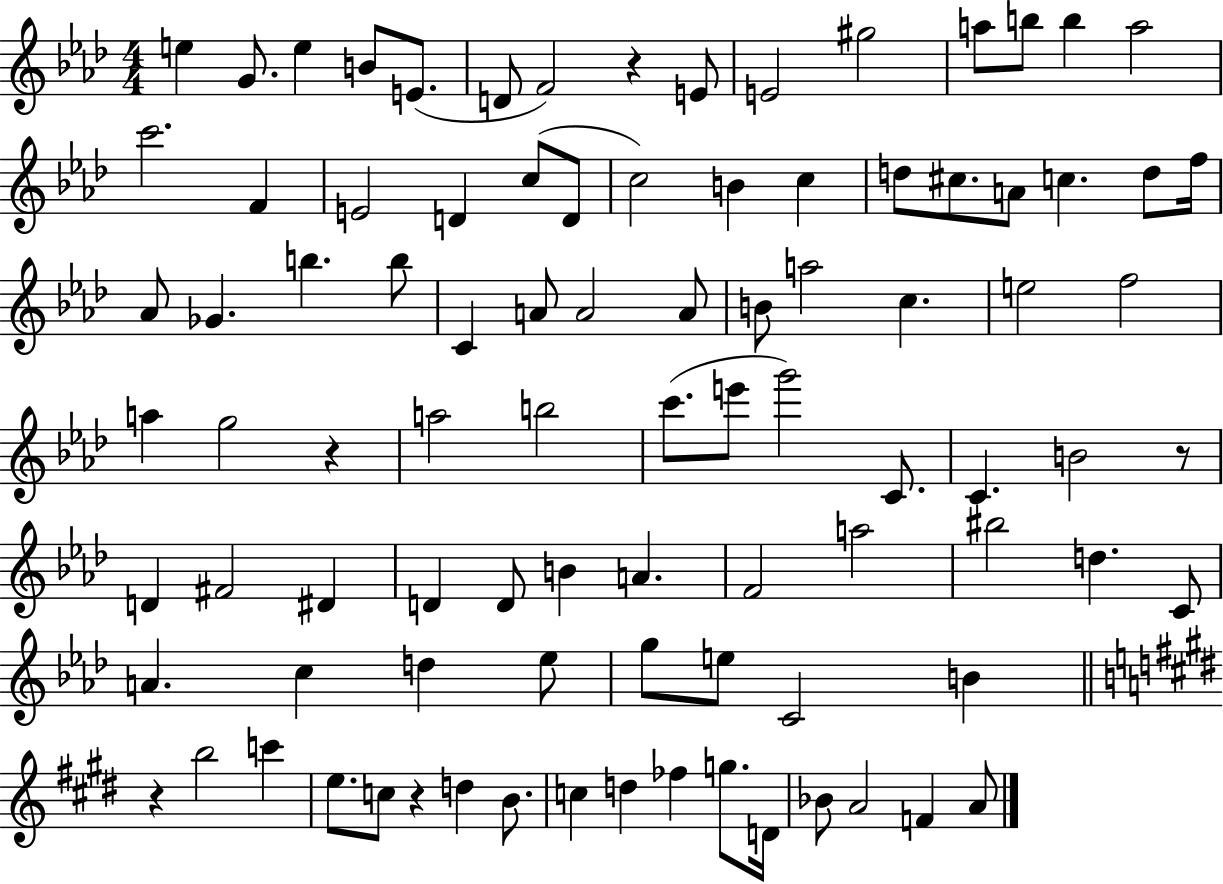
X:1
T:
M:4/4
L:1/8
K:Ab
=e2 G3/2 =e2 =B (=E3/2 | =D F4) z2 =E | =E4 ^g4 | =a =b =b2 =a4 |
c'6 F2 | =E4 =D2 (c =D | c4) =B2 c2 | =d ^c3/2 =A =c3 =d f/2 |
A _G3 =b3 =b | C2 =A =A4 =A | =B =a4 c3 | =e4 f4 |
=a2 g4 z2 | =a4 =b4 | (c'3/2 =e' g'4) C3/2 | C3 =B4 z |
=D2 ^F4 ^D2 | =D2 =D =B2 =A3 | F4 =a4 | ^b4 =d3 C |
=A3 c2 =d2 e | g =e C4 =B2 ||
K:E
z2 b4 =c'2 | e3/2 =c z2 =d2 B3/2 | =c2 =d2 _f2 =g3/2 =D/2 | _B A4 =F2 A |]